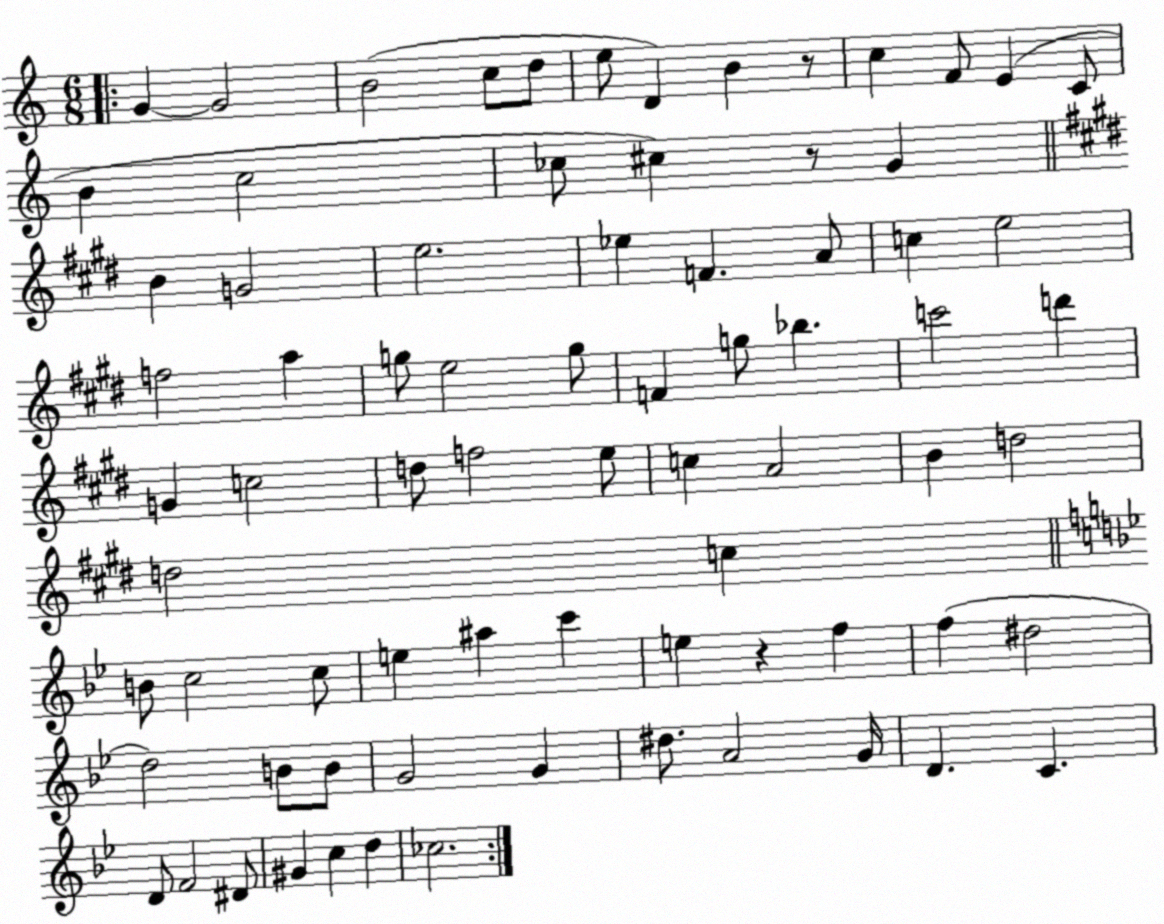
X:1
T:
M:6/8
L:1/8
K:C
|: G2- G4 | (B4 c d | e D2) B2 z | c2 F (E2 C |
B2 c4 | _c ^c2) z G2 ||
K:E
B2 =G4 | e6 | _e2 =F3 A | =c2 e4 |
=f4 a2 | =g e4 =g | =F2 =g _b3 | =c'4 =d'2 |
=G2 =c4 | =d =f4 e | =c2 A4 | B2 =d4 |
=d4 =c2 ||
K:Bb
=B c4 c | =e2 ^a2 c'2 | =e2 z2 f2 | (f2 ^d4 |
d4) =B =B | G4 G2 | ^d3/2 A4 G/2 | D3 C3 |
D F4 ^D | ^G2 c2 d2 | _c6 :|